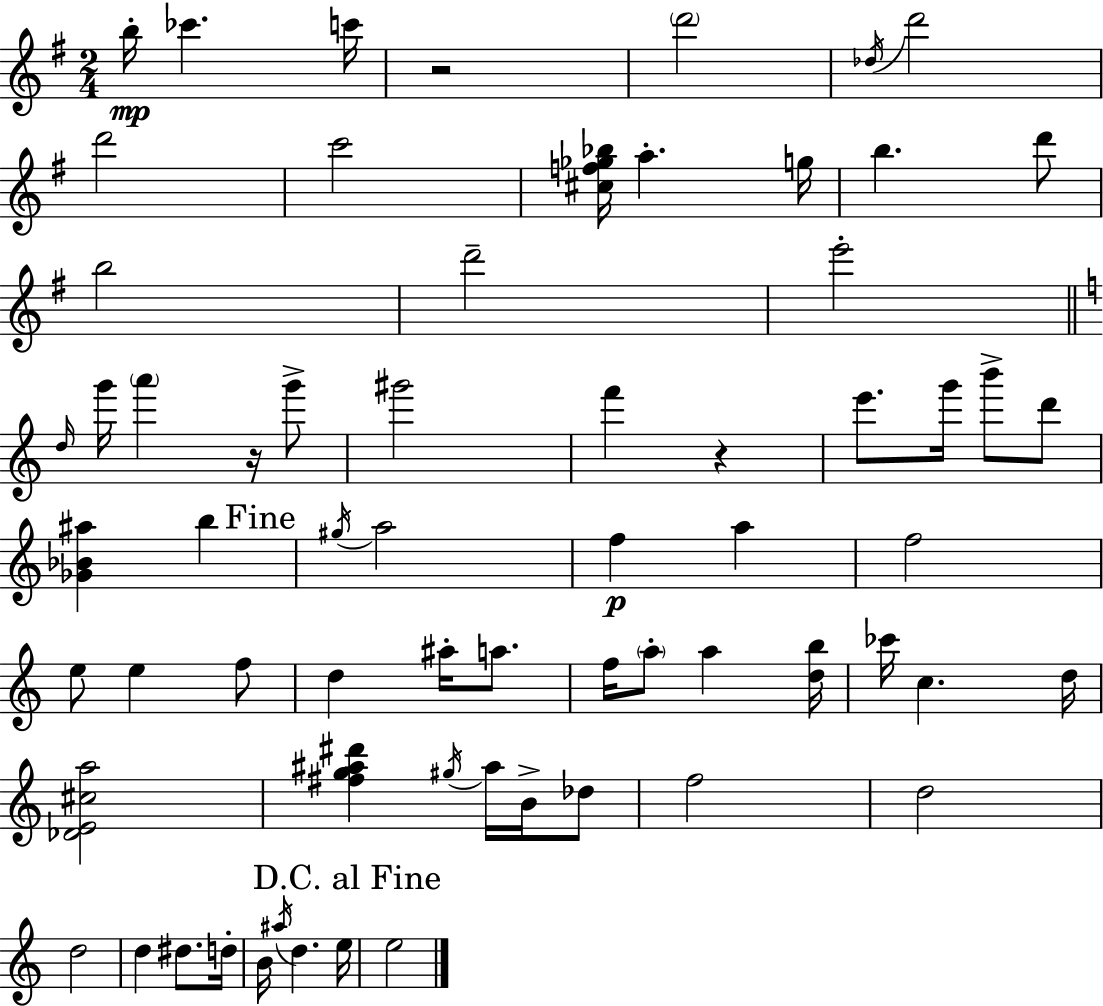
B5/s Cb6/q. C6/s R/h D6/h {Db5/s} D6/h D6/h C6/h [C#5,F5,Gb5,Bb5]/s A5/q. G5/s B5/q. D6/e B5/h D6/h E6/h {D5/s} G6/s A6/q R/s G6/e G#6/h F6/q R/q E6/e. G6/s B6/e D6/e [Gb4,Bb4,A#5]/q B5/q {G#5/s} A5/h F5/q A5/q F5/h E5/e E5/q F5/e D5/q A#5/s A5/e. F5/s A5/e A5/q [D5,B5]/s Cb6/s C5/q. D5/s [Db4,E4,C#5,A5]/h [F#5,G5,A#5,D#6]/q {G#5/s} A#5/s B4/s Db5/e F5/h D5/h D5/h D5/q D#5/e. D5/s B4/s {A#5/s} D5/q. E5/s E5/h